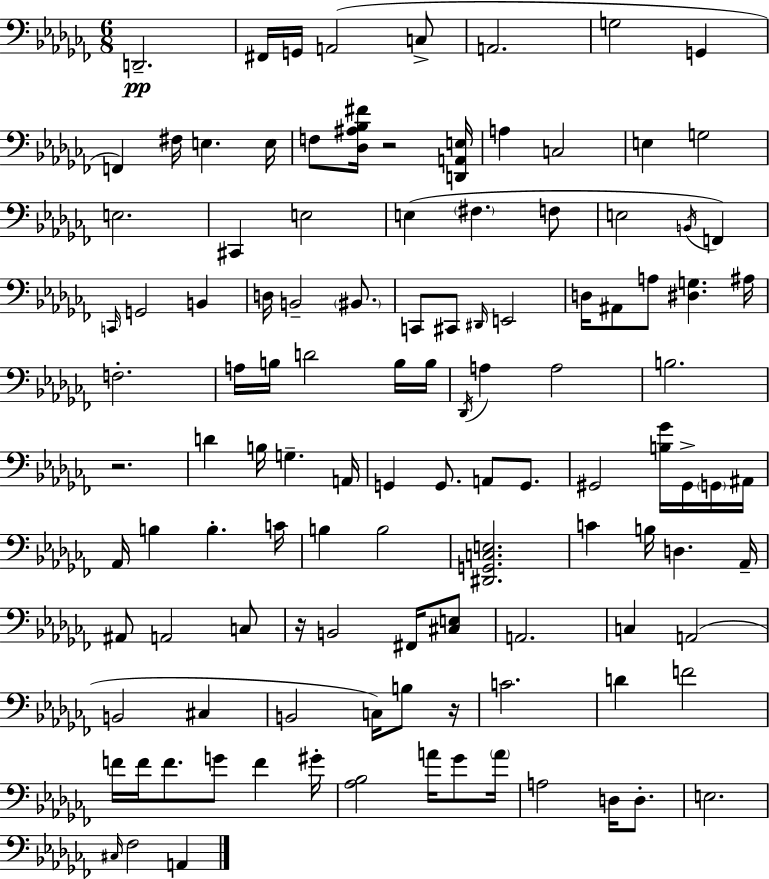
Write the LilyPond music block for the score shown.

{
  \clef bass
  \numericTimeSignature
  \time 6/8
  \key aes \minor
  d,2.--\pp | fis,16 g,16 a,2( c8-> | a,2. | g2 g,4 | \break f,4) fis16 e4. e16 | f8 <des ais bes fis'>16 r2 <d, a, e>16 | a4 c2 | e4 g2 | \break e2. | cis,4 e2 | e4( \parenthesize fis4. f8 | e2 \acciaccatura { b,16 }) f,4 | \break \grace { c,16 } g,2 b,4 | d16 b,2-- \parenthesize bis,8. | c,8 cis,8 \grace { dis,16 } e,2 | d16 ais,8 a8 <dis g>4. ais16 | \break f2.-. | a16 b16 d'2 b16 b16 | \acciaccatura { des,16 } a4 a2 | b2. | \break r2. | d'4 b16 g4.-- a,16 | g,4 g,8. a,8 g,8. | gis,2 <b ges'>16 gis,16-> \parenthesize g,16 ais,16 | \break aes,16 b4 b4.-. c'16 | b4 b2 | <dis, g, c e>2. | c'4 b16 d4. aes,16-- | \break ais,8 a,2 c8 | r16 b,2 fis,16 <cis e>8 | a,2. | c4 a,2( | \break b,2 cis4 | b,2 c16) b8 r16 | c'2. | d'4 f'2 | \break f'16 f'16 f'8. g'8 f'4 gis'16-. | <aes bes>2 a'16 ges'8 \parenthesize a'16 | a2 d16 d8.-. | e2. | \break \grace { cis16 } fes2 a,4 | \bar "|."
}